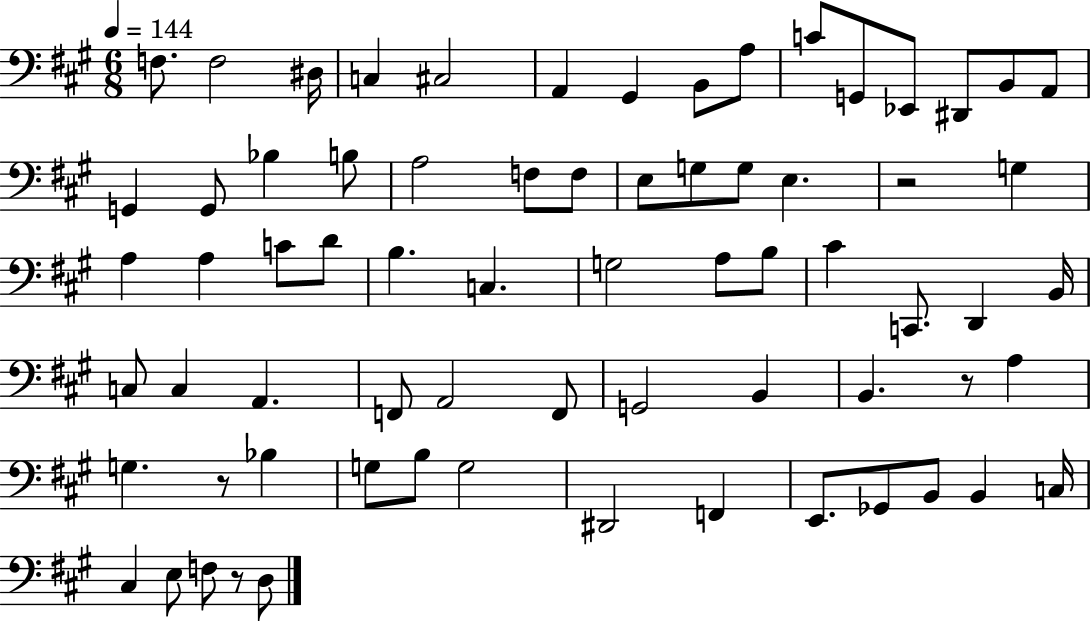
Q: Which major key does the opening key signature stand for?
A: A major